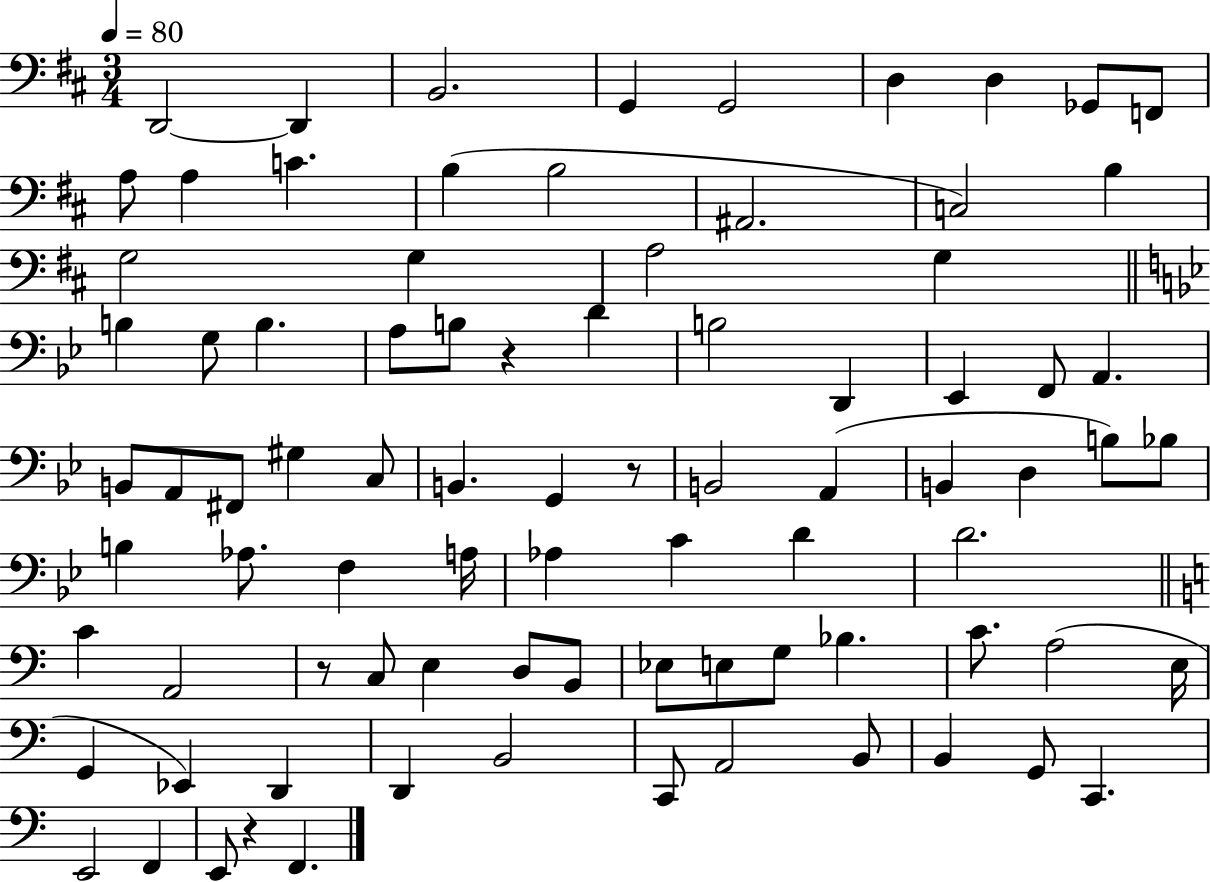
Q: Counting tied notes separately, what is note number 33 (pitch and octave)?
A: B2